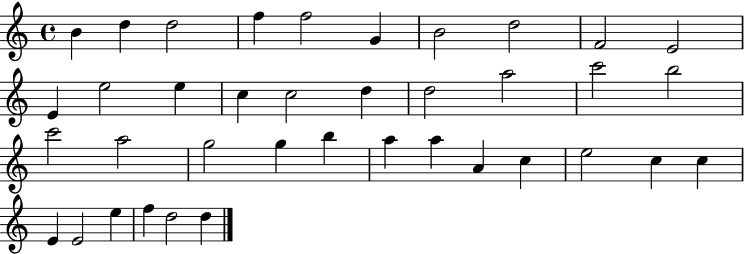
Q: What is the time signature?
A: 4/4